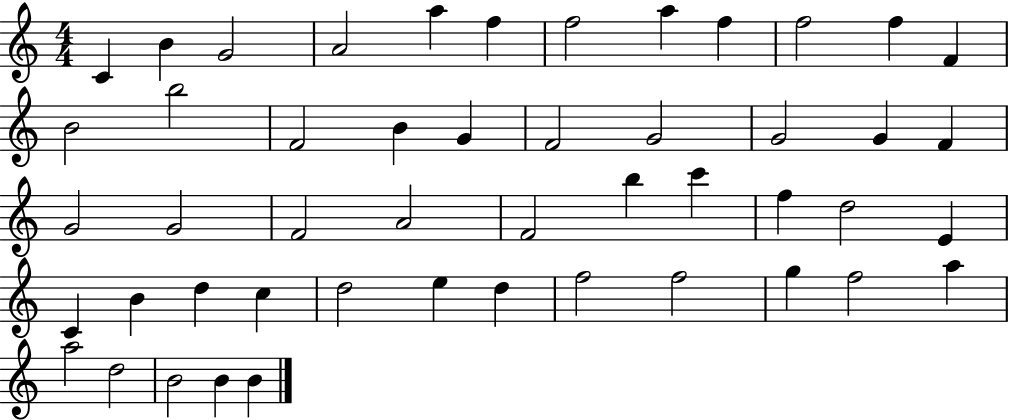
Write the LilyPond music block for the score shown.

{
  \clef treble
  \numericTimeSignature
  \time 4/4
  \key c \major
  c'4 b'4 g'2 | a'2 a''4 f''4 | f''2 a''4 f''4 | f''2 f''4 f'4 | \break b'2 b''2 | f'2 b'4 g'4 | f'2 g'2 | g'2 g'4 f'4 | \break g'2 g'2 | f'2 a'2 | f'2 b''4 c'''4 | f''4 d''2 e'4 | \break c'4 b'4 d''4 c''4 | d''2 e''4 d''4 | f''2 f''2 | g''4 f''2 a''4 | \break a''2 d''2 | b'2 b'4 b'4 | \bar "|."
}